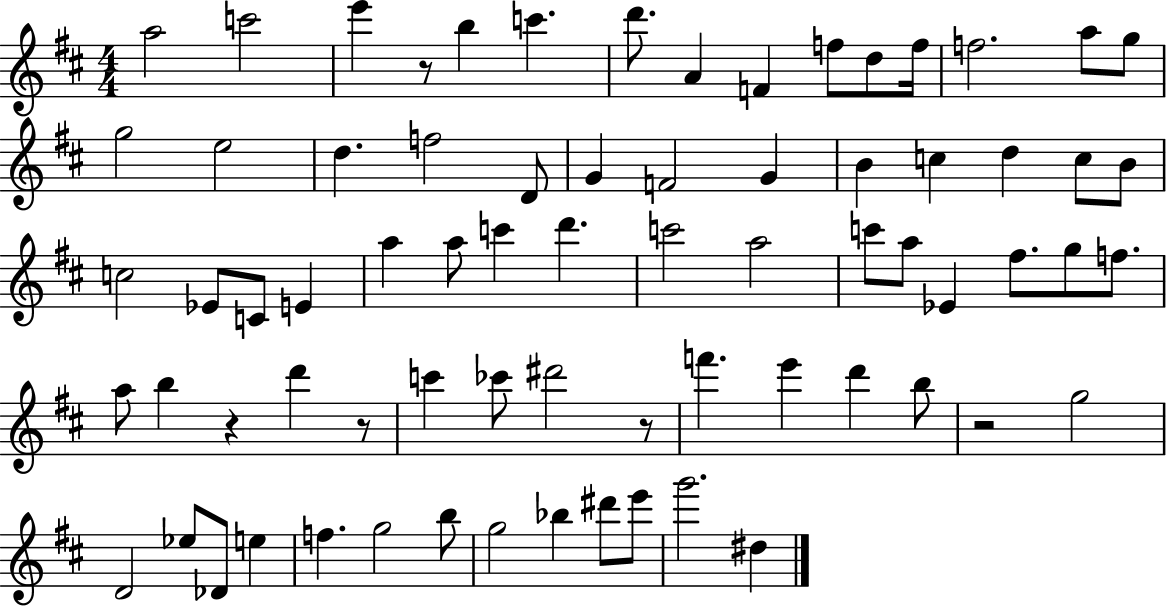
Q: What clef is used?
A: treble